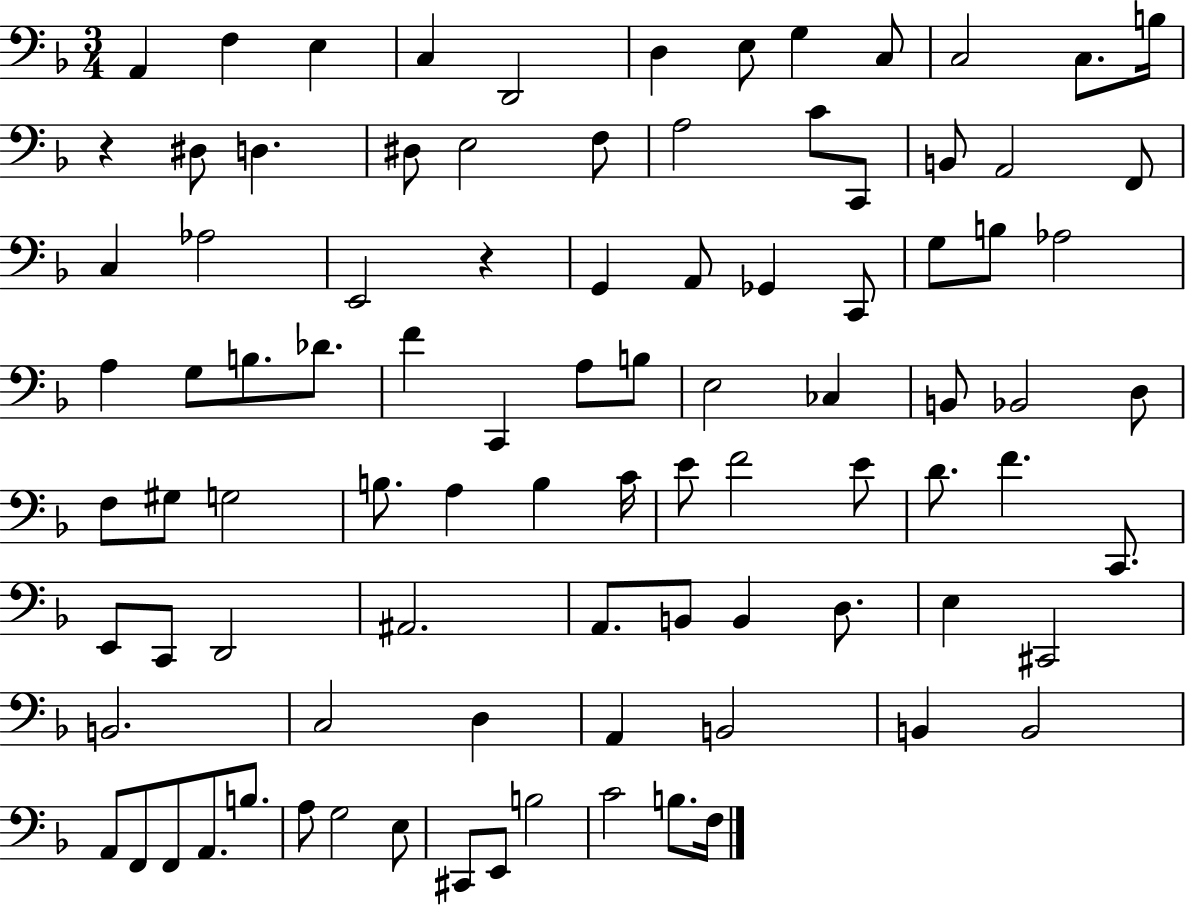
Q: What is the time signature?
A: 3/4